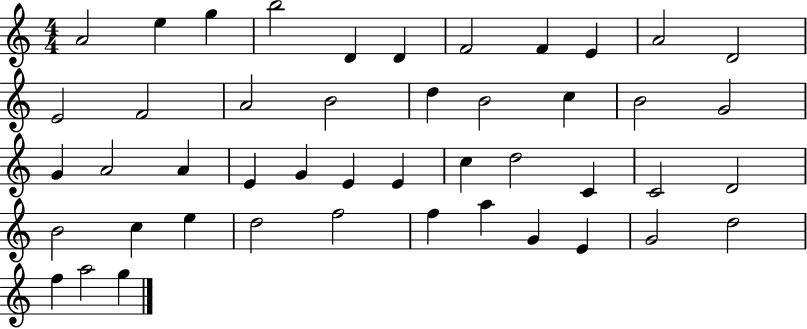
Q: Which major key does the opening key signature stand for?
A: C major